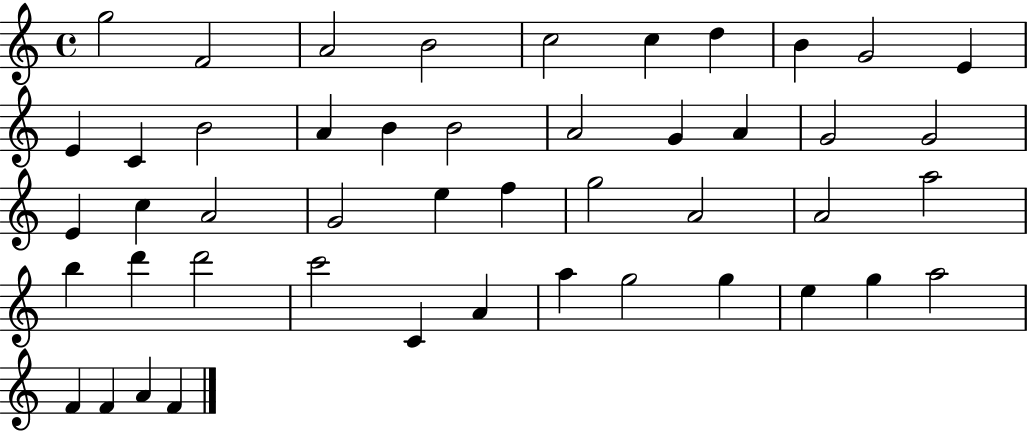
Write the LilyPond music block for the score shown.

{
  \clef treble
  \time 4/4
  \defaultTimeSignature
  \key c \major
  g''2 f'2 | a'2 b'2 | c''2 c''4 d''4 | b'4 g'2 e'4 | \break e'4 c'4 b'2 | a'4 b'4 b'2 | a'2 g'4 a'4 | g'2 g'2 | \break e'4 c''4 a'2 | g'2 e''4 f''4 | g''2 a'2 | a'2 a''2 | \break b''4 d'''4 d'''2 | c'''2 c'4 a'4 | a''4 g''2 g''4 | e''4 g''4 a''2 | \break f'4 f'4 a'4 f'4 | \bar "|."
}